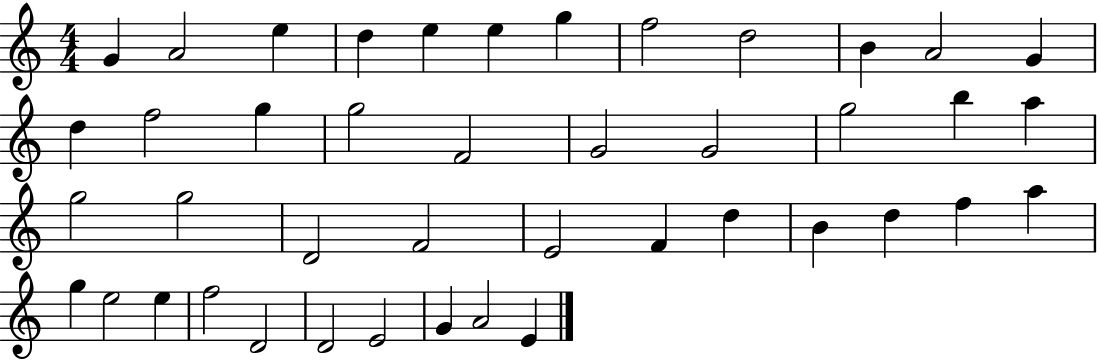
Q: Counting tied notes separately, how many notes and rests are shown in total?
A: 43